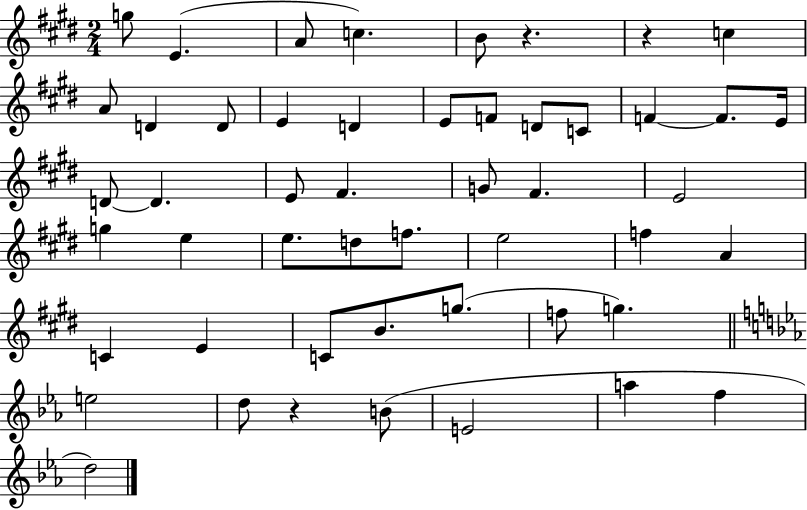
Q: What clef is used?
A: treble